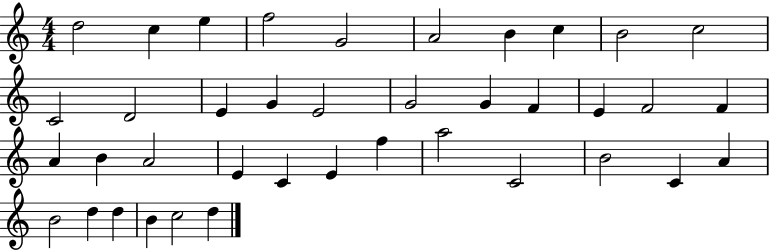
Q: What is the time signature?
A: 4/4